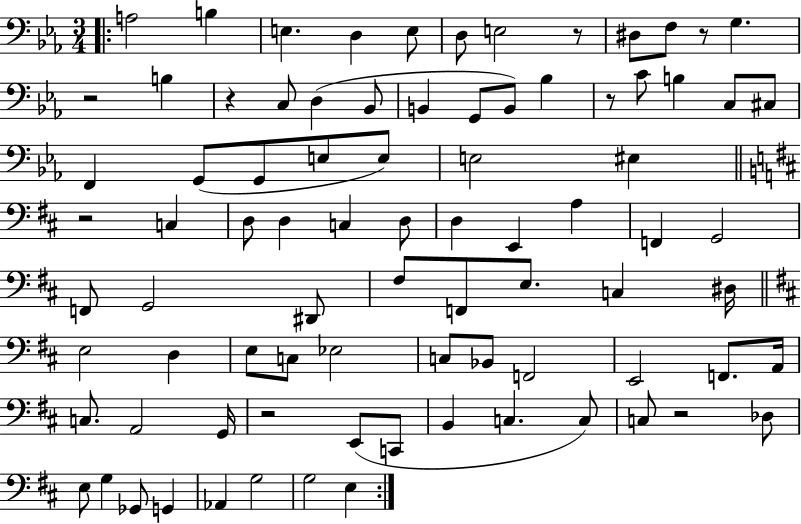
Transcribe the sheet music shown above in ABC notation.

X:1
T:
M:3/4
L:1/8
K:Eb clef=bass
|: =A,4 =B,2 | =E,3 D,2 =E, | D, =E,4 z | ^D, F, z G,3 |
z4 =B,2 | z2 C, (D,2 B,, | =B,,2 G,, =B,,) _B,2 | z C =B,2 C, ^C, |
F,,2 (G,, G,, =E, =E,) | =E,4 ^E,2 ||
K:D clef=bass
z4 =C,2 | D, D,2 =C,2 D, | D,2 E,,2 A,2 | =F,,2 G,,4 |
=F,, G,,4 ^D,, | F, =F,, E,3/2 =C,2 ^D,/2 ||
K:D clef=bass
E,4 D,2 | E, =C, _E,4 | =C, _B,, =F,,4 | E,,4 =F,,3/2 A,,/2 |
=C,3/2 A,,4 G,,/2 | z4 (E,, =C,, | B,,2 =C,3 =C,) | =C, z4 _D, |
E, G,2 _G,, =G,,2 | _A,,2 G,4 | G,4 E,2 :|